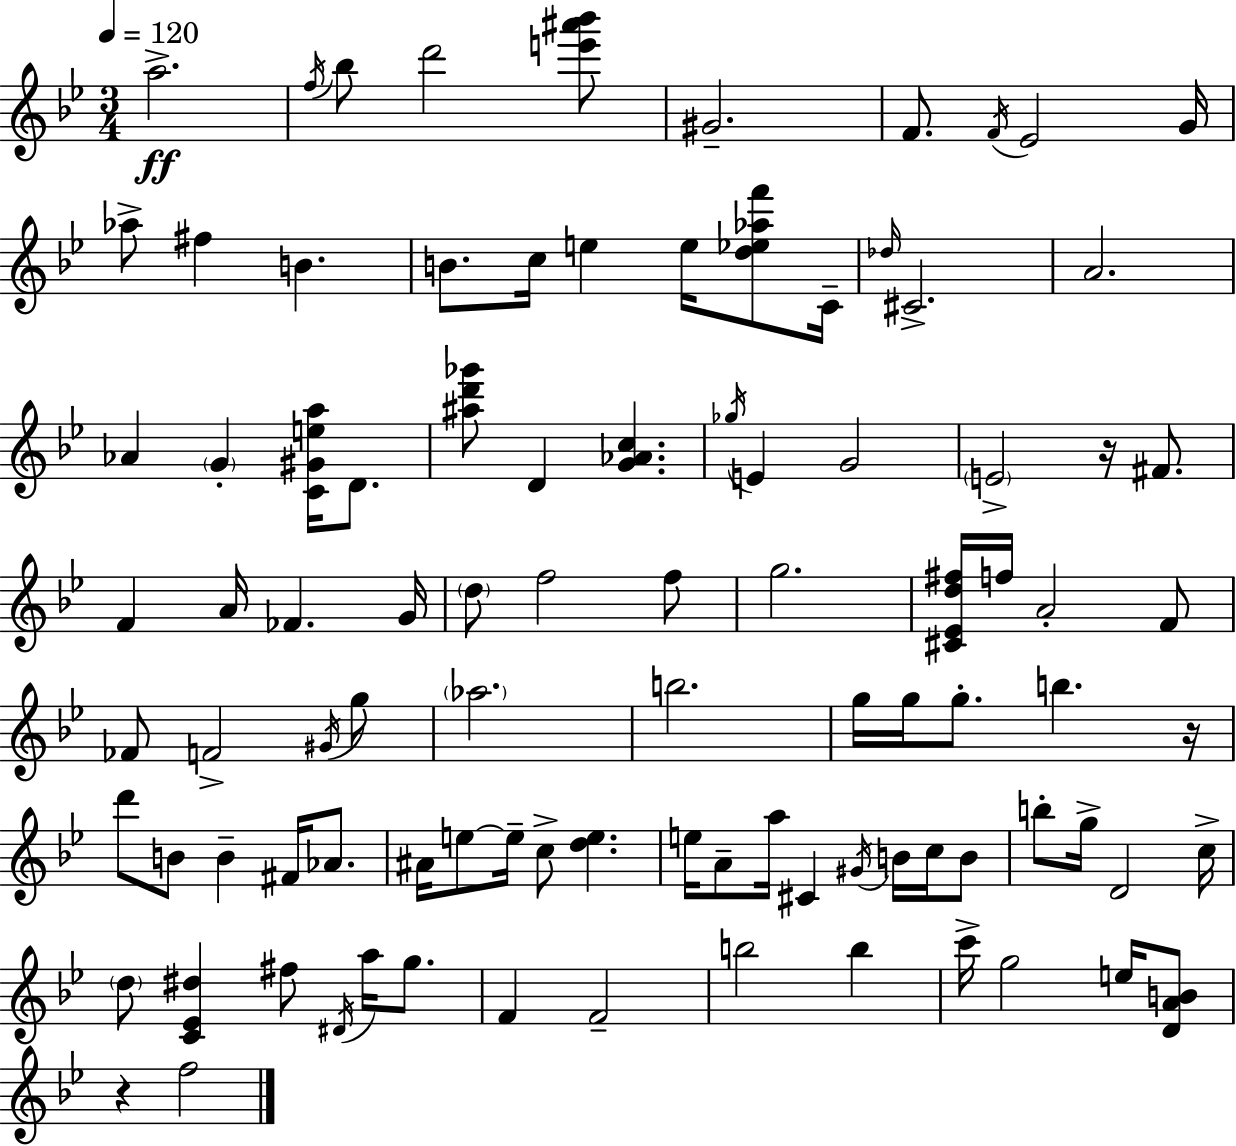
{
  \clef treble
  \numericTimeSignature
  \time 3/4
  \key g \minor
  \tempo 4 = 120
  a''2.->\ff | \acciaccatura { f''16 } bes''8 d'''2 <e''' ais''' bes'''>8 | gis'2.-- | f'8. \acciaccatura { f'16 } ees'2 g'16 | \break aes''8-> fis''4 b'4. | b'8. c''16 e''4 e''16 <d'' ees'' aes'' f'''>8 c'16-- | \grace { des''16 } cis'2.-> | a'2. | \break aes'4 \parenthesize g'4-. <c' gis' e'' a''>16 d'8. | <ais'' d''' ges'''>8 d'4 <g' aes' c''>4. | \acciaccatura { ges''16 } e'4 g'2 | \parenthesize e'2-> r16 fis'8. | \break f'4 a'16 fes'4. g'16 | \parenthesize d''8 f''2 f''8 | g''2. | <cis' ees' d'' fis''>16 f''16 a'2-. f'8 | \break fes'8 f'2-> \acciaccatura { gis'16 } g''8 | \parenthesize aes''2. | b''2. | g''16 g''16 g''8.-. b''4. r16 | \break d'''8 b'8 b'4-- fis'16 aes'8. | ais'16 e''8~ e''16-- c''8-> <d'' e''>4. | e''16 a'8-- a''16 cis'4 \acciaccatura { gis'16 } b'16 c''16 b'8 | b''8-. g''16-> d'2 c''16-> | \break \parenthesize d''8 <c' ees' dis''>4 fis''8 \acciaccatura { dis'16 } a''16 g''8. | f'4 f'2-- | b''2 b''4 | c'''16-> g''2 e''16 <d' a' b'>8 | \break r4 f''2 | \bar "|."
}